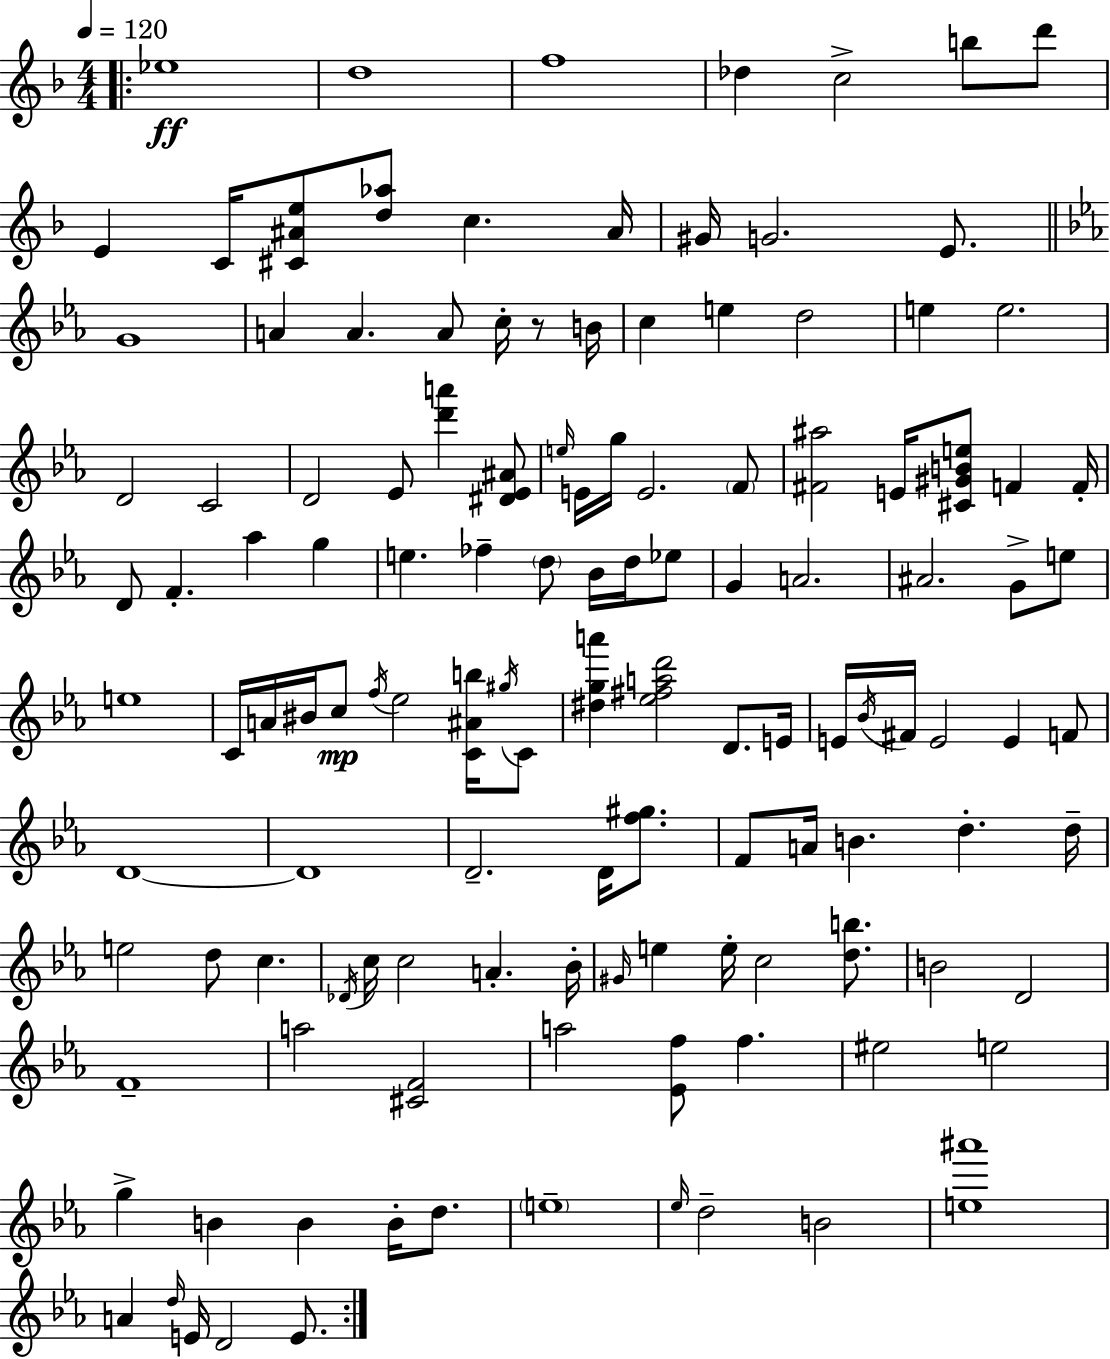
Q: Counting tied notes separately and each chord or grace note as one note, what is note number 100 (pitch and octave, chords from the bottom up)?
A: C5